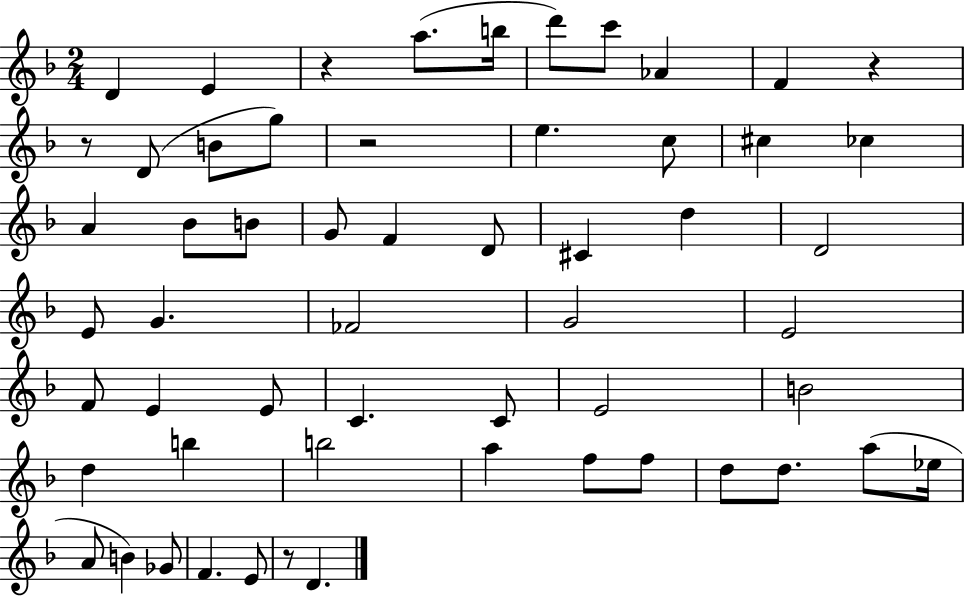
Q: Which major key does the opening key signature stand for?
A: F major